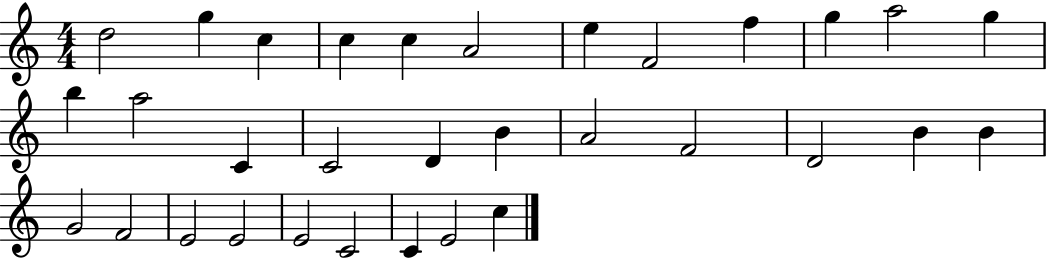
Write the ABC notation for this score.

X:1
T:
M:4/4
L:1/8
K:C
d4 g2 c2 | c2 c2 A4 | e2 F4 f2 | g2 a4 g2 |
b2 a4 C2 | C4 D2 B2 | A4 F4 | D4 B2 B2 |
G4 F4 | E4 E4 | E4 C4 | C2 E4 c2 |]